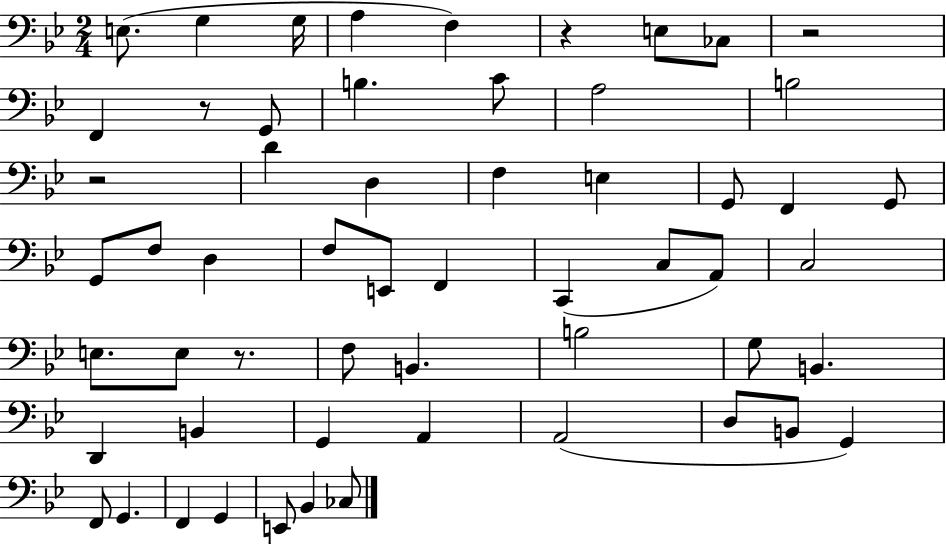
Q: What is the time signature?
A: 2/4